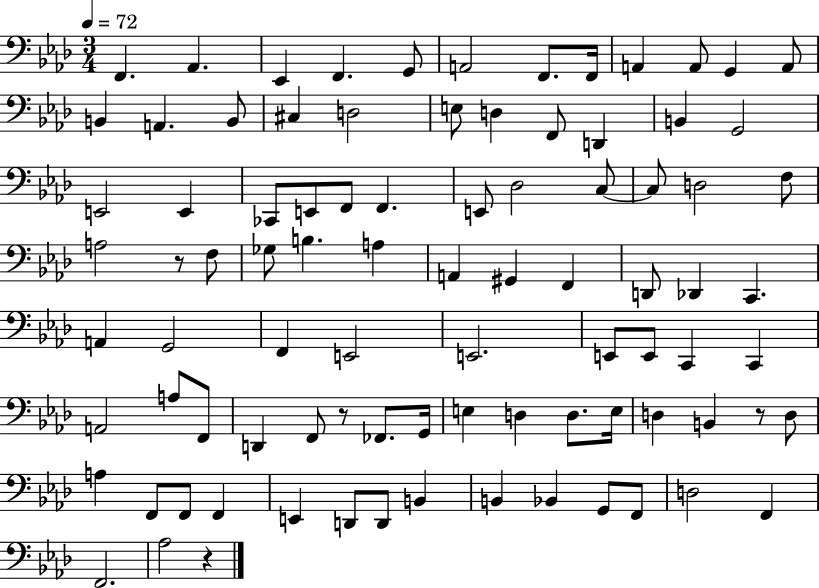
X:1
T:
M:3/4
L:1/8
Q:1/4=72
K:Ab clef=bass
F,,3 A,,3 | E,,2 F,,3 G,, | =A,,4 F,,3/2 F,,/2 | =A,,2 =A,, G,,2 =A,, |
=B,,2 =A,,3 =B,, | ^C,2 =D,4 | =E, =D,2 F,, =D,,2 | =B,,2 G,,4 |
=E,,4 =E,,2 | _C,, =E,, F,, F,,3 | =E,, D,4 C,- | C, =D,4 F, |
=A,4 z F, | _G, =B,3 =A,2 | =A,,2 ^G,,2 F,,2 | =D,, _D,,2 C,,3 |
=A,,2 G,,4 | F,,2 =E,,4 | =E,,6 | =E,, =E,, C,,2 C,,2 |
=A,,4 =A, F,, | =D,,2 F,, z _F,,3/2 G,,/2 | =E,2 =D,2 =D,3/2 =E,/2 | =D,2 =B,,2 z =D, |
=A,2 F,, F,, F,,2 | =E,,2 =D,, =D,, =B,,2 | =B,,2 _B,,2 G,, F,, | =D,4 F,,2 |
F,,6 | A,4 z2 |]